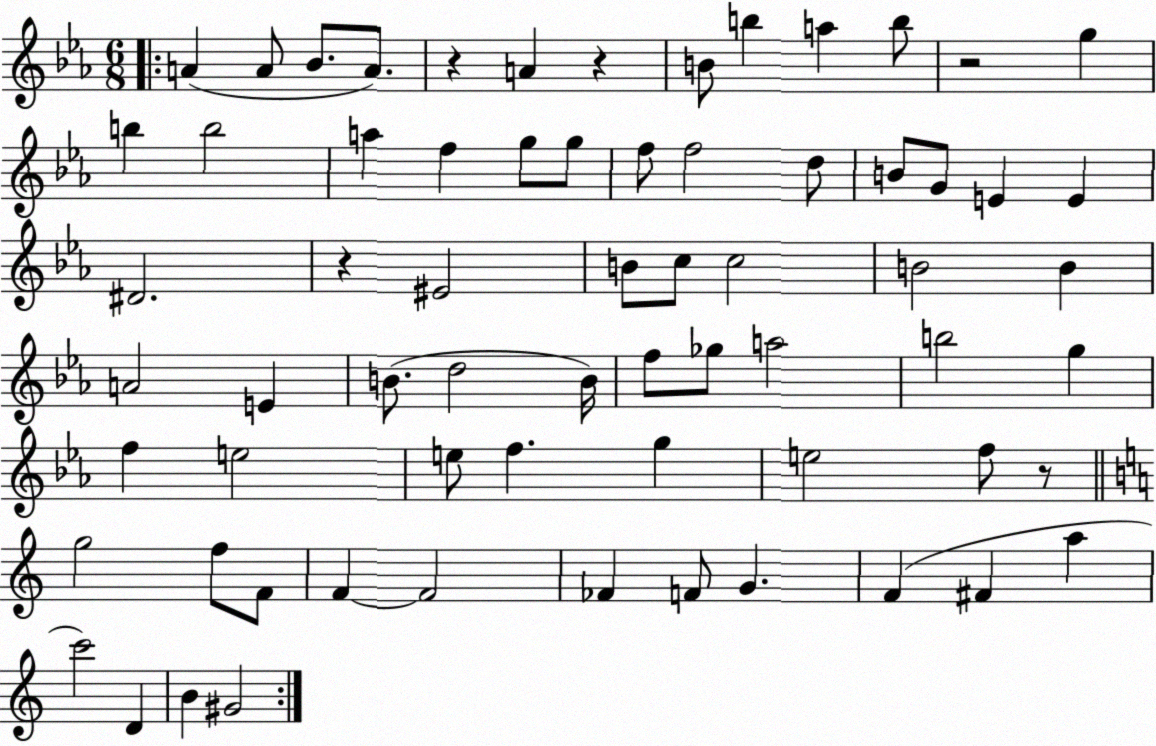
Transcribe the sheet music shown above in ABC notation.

X:1
T:
M:6/8
L:1/8
K:Eb
|: (=A2 =A B3/2 =A3/2) | z2 =A2 z2 | =B =b2 =a2 =b | z4 g2 |
=b2 =b4 | =a2 f2 g g | f f4 d | =B G =E2 =E2 |
^D6 | z2 ^E4 | =B c c4 | =B4 =B2 |
=A4 =E2 | (=B3/2 d4 =B/2) | f _g =a4 | =b4 g2 |
f2 =e4 | =e f3 g2 | =e4 f z ||
K:Am
g4 f F | F2- F4 | _F2 =F G3 | (F2 ^F2 a2 |
c'4) D2 | B2 ^G4 :|